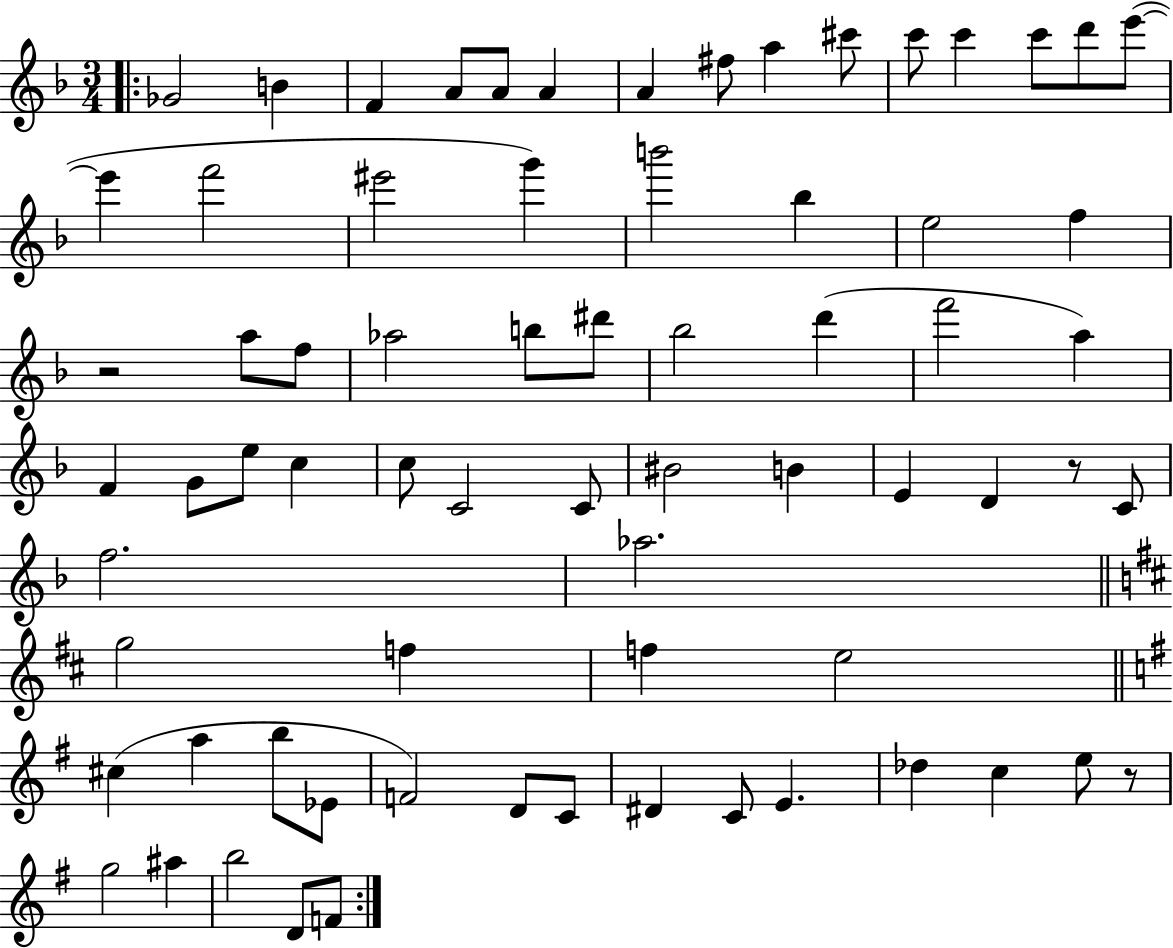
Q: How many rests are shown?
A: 3